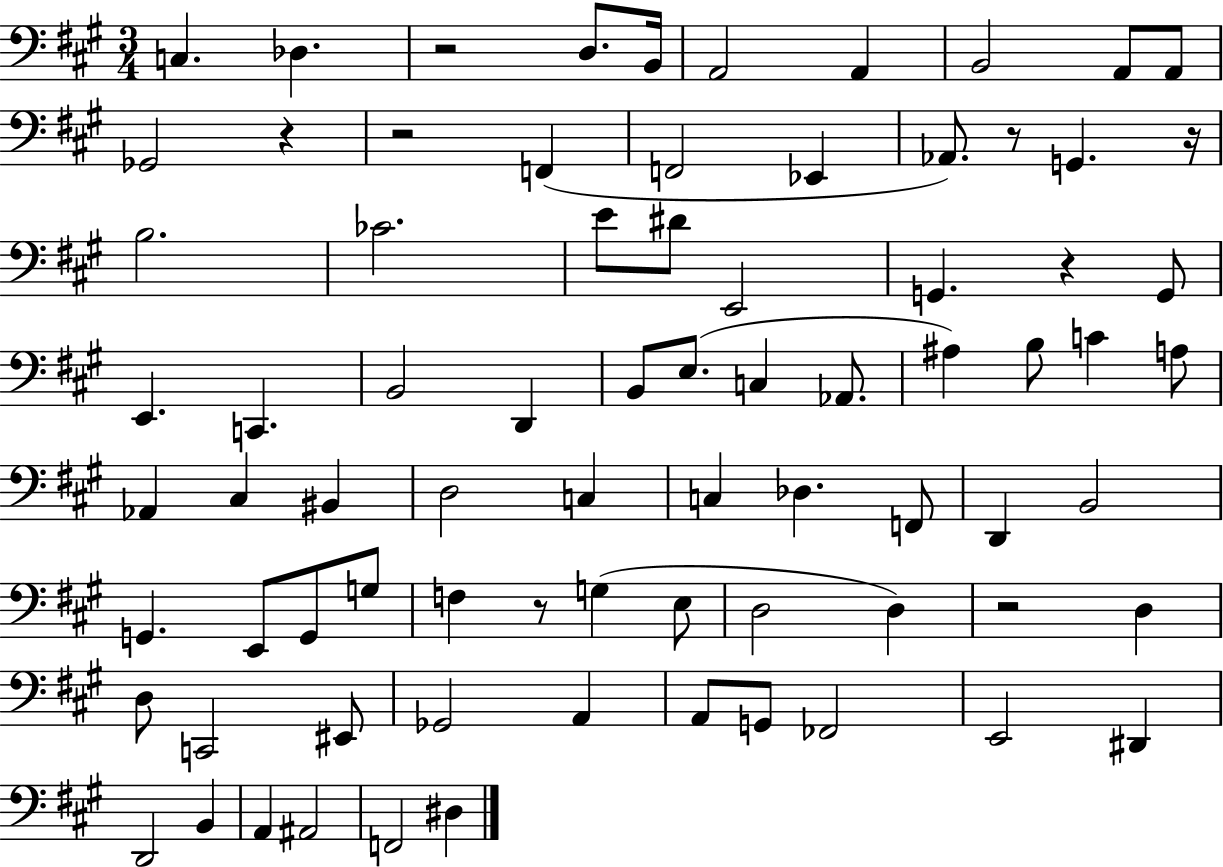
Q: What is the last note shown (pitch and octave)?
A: D#3